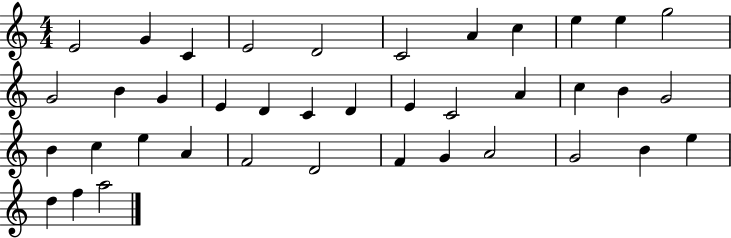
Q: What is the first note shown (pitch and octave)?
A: E4